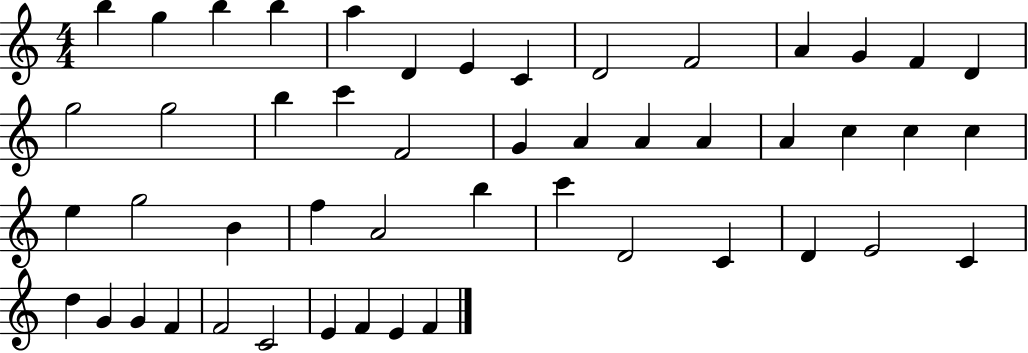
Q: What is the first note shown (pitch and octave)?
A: B5